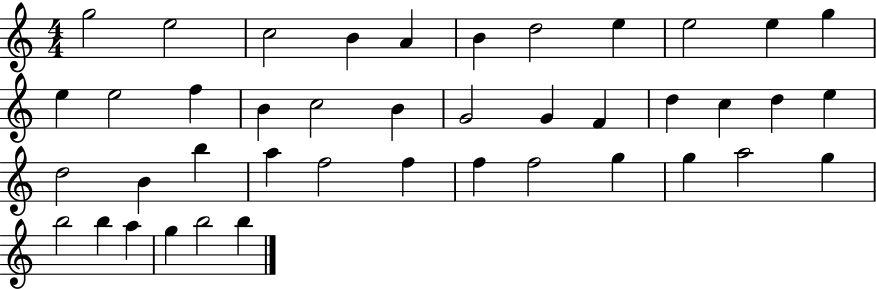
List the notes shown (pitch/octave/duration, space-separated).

G5/h E5/h C5/h B4/q A4/q B4/q D5/h E5/q E5/h E5/q G5/q E5/q E5/h F5/q B4/q C5/h B4/q G4/h G4/q F4/q D5/q C5/q D5/q E5/q D5/h B4/q B5/q A5/q F5/h F5/q F5/q F5/h G5/q G5/q A5/h G5/q B5/h B5/q A5/q G5/q B5/h B5/q